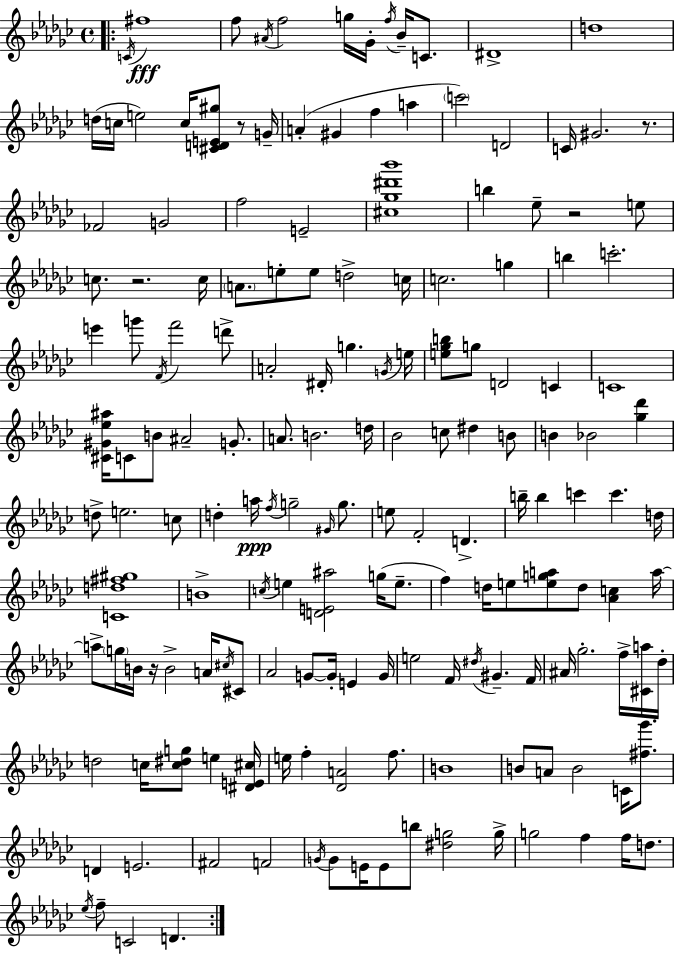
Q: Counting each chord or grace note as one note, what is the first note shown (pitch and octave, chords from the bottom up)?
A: C4